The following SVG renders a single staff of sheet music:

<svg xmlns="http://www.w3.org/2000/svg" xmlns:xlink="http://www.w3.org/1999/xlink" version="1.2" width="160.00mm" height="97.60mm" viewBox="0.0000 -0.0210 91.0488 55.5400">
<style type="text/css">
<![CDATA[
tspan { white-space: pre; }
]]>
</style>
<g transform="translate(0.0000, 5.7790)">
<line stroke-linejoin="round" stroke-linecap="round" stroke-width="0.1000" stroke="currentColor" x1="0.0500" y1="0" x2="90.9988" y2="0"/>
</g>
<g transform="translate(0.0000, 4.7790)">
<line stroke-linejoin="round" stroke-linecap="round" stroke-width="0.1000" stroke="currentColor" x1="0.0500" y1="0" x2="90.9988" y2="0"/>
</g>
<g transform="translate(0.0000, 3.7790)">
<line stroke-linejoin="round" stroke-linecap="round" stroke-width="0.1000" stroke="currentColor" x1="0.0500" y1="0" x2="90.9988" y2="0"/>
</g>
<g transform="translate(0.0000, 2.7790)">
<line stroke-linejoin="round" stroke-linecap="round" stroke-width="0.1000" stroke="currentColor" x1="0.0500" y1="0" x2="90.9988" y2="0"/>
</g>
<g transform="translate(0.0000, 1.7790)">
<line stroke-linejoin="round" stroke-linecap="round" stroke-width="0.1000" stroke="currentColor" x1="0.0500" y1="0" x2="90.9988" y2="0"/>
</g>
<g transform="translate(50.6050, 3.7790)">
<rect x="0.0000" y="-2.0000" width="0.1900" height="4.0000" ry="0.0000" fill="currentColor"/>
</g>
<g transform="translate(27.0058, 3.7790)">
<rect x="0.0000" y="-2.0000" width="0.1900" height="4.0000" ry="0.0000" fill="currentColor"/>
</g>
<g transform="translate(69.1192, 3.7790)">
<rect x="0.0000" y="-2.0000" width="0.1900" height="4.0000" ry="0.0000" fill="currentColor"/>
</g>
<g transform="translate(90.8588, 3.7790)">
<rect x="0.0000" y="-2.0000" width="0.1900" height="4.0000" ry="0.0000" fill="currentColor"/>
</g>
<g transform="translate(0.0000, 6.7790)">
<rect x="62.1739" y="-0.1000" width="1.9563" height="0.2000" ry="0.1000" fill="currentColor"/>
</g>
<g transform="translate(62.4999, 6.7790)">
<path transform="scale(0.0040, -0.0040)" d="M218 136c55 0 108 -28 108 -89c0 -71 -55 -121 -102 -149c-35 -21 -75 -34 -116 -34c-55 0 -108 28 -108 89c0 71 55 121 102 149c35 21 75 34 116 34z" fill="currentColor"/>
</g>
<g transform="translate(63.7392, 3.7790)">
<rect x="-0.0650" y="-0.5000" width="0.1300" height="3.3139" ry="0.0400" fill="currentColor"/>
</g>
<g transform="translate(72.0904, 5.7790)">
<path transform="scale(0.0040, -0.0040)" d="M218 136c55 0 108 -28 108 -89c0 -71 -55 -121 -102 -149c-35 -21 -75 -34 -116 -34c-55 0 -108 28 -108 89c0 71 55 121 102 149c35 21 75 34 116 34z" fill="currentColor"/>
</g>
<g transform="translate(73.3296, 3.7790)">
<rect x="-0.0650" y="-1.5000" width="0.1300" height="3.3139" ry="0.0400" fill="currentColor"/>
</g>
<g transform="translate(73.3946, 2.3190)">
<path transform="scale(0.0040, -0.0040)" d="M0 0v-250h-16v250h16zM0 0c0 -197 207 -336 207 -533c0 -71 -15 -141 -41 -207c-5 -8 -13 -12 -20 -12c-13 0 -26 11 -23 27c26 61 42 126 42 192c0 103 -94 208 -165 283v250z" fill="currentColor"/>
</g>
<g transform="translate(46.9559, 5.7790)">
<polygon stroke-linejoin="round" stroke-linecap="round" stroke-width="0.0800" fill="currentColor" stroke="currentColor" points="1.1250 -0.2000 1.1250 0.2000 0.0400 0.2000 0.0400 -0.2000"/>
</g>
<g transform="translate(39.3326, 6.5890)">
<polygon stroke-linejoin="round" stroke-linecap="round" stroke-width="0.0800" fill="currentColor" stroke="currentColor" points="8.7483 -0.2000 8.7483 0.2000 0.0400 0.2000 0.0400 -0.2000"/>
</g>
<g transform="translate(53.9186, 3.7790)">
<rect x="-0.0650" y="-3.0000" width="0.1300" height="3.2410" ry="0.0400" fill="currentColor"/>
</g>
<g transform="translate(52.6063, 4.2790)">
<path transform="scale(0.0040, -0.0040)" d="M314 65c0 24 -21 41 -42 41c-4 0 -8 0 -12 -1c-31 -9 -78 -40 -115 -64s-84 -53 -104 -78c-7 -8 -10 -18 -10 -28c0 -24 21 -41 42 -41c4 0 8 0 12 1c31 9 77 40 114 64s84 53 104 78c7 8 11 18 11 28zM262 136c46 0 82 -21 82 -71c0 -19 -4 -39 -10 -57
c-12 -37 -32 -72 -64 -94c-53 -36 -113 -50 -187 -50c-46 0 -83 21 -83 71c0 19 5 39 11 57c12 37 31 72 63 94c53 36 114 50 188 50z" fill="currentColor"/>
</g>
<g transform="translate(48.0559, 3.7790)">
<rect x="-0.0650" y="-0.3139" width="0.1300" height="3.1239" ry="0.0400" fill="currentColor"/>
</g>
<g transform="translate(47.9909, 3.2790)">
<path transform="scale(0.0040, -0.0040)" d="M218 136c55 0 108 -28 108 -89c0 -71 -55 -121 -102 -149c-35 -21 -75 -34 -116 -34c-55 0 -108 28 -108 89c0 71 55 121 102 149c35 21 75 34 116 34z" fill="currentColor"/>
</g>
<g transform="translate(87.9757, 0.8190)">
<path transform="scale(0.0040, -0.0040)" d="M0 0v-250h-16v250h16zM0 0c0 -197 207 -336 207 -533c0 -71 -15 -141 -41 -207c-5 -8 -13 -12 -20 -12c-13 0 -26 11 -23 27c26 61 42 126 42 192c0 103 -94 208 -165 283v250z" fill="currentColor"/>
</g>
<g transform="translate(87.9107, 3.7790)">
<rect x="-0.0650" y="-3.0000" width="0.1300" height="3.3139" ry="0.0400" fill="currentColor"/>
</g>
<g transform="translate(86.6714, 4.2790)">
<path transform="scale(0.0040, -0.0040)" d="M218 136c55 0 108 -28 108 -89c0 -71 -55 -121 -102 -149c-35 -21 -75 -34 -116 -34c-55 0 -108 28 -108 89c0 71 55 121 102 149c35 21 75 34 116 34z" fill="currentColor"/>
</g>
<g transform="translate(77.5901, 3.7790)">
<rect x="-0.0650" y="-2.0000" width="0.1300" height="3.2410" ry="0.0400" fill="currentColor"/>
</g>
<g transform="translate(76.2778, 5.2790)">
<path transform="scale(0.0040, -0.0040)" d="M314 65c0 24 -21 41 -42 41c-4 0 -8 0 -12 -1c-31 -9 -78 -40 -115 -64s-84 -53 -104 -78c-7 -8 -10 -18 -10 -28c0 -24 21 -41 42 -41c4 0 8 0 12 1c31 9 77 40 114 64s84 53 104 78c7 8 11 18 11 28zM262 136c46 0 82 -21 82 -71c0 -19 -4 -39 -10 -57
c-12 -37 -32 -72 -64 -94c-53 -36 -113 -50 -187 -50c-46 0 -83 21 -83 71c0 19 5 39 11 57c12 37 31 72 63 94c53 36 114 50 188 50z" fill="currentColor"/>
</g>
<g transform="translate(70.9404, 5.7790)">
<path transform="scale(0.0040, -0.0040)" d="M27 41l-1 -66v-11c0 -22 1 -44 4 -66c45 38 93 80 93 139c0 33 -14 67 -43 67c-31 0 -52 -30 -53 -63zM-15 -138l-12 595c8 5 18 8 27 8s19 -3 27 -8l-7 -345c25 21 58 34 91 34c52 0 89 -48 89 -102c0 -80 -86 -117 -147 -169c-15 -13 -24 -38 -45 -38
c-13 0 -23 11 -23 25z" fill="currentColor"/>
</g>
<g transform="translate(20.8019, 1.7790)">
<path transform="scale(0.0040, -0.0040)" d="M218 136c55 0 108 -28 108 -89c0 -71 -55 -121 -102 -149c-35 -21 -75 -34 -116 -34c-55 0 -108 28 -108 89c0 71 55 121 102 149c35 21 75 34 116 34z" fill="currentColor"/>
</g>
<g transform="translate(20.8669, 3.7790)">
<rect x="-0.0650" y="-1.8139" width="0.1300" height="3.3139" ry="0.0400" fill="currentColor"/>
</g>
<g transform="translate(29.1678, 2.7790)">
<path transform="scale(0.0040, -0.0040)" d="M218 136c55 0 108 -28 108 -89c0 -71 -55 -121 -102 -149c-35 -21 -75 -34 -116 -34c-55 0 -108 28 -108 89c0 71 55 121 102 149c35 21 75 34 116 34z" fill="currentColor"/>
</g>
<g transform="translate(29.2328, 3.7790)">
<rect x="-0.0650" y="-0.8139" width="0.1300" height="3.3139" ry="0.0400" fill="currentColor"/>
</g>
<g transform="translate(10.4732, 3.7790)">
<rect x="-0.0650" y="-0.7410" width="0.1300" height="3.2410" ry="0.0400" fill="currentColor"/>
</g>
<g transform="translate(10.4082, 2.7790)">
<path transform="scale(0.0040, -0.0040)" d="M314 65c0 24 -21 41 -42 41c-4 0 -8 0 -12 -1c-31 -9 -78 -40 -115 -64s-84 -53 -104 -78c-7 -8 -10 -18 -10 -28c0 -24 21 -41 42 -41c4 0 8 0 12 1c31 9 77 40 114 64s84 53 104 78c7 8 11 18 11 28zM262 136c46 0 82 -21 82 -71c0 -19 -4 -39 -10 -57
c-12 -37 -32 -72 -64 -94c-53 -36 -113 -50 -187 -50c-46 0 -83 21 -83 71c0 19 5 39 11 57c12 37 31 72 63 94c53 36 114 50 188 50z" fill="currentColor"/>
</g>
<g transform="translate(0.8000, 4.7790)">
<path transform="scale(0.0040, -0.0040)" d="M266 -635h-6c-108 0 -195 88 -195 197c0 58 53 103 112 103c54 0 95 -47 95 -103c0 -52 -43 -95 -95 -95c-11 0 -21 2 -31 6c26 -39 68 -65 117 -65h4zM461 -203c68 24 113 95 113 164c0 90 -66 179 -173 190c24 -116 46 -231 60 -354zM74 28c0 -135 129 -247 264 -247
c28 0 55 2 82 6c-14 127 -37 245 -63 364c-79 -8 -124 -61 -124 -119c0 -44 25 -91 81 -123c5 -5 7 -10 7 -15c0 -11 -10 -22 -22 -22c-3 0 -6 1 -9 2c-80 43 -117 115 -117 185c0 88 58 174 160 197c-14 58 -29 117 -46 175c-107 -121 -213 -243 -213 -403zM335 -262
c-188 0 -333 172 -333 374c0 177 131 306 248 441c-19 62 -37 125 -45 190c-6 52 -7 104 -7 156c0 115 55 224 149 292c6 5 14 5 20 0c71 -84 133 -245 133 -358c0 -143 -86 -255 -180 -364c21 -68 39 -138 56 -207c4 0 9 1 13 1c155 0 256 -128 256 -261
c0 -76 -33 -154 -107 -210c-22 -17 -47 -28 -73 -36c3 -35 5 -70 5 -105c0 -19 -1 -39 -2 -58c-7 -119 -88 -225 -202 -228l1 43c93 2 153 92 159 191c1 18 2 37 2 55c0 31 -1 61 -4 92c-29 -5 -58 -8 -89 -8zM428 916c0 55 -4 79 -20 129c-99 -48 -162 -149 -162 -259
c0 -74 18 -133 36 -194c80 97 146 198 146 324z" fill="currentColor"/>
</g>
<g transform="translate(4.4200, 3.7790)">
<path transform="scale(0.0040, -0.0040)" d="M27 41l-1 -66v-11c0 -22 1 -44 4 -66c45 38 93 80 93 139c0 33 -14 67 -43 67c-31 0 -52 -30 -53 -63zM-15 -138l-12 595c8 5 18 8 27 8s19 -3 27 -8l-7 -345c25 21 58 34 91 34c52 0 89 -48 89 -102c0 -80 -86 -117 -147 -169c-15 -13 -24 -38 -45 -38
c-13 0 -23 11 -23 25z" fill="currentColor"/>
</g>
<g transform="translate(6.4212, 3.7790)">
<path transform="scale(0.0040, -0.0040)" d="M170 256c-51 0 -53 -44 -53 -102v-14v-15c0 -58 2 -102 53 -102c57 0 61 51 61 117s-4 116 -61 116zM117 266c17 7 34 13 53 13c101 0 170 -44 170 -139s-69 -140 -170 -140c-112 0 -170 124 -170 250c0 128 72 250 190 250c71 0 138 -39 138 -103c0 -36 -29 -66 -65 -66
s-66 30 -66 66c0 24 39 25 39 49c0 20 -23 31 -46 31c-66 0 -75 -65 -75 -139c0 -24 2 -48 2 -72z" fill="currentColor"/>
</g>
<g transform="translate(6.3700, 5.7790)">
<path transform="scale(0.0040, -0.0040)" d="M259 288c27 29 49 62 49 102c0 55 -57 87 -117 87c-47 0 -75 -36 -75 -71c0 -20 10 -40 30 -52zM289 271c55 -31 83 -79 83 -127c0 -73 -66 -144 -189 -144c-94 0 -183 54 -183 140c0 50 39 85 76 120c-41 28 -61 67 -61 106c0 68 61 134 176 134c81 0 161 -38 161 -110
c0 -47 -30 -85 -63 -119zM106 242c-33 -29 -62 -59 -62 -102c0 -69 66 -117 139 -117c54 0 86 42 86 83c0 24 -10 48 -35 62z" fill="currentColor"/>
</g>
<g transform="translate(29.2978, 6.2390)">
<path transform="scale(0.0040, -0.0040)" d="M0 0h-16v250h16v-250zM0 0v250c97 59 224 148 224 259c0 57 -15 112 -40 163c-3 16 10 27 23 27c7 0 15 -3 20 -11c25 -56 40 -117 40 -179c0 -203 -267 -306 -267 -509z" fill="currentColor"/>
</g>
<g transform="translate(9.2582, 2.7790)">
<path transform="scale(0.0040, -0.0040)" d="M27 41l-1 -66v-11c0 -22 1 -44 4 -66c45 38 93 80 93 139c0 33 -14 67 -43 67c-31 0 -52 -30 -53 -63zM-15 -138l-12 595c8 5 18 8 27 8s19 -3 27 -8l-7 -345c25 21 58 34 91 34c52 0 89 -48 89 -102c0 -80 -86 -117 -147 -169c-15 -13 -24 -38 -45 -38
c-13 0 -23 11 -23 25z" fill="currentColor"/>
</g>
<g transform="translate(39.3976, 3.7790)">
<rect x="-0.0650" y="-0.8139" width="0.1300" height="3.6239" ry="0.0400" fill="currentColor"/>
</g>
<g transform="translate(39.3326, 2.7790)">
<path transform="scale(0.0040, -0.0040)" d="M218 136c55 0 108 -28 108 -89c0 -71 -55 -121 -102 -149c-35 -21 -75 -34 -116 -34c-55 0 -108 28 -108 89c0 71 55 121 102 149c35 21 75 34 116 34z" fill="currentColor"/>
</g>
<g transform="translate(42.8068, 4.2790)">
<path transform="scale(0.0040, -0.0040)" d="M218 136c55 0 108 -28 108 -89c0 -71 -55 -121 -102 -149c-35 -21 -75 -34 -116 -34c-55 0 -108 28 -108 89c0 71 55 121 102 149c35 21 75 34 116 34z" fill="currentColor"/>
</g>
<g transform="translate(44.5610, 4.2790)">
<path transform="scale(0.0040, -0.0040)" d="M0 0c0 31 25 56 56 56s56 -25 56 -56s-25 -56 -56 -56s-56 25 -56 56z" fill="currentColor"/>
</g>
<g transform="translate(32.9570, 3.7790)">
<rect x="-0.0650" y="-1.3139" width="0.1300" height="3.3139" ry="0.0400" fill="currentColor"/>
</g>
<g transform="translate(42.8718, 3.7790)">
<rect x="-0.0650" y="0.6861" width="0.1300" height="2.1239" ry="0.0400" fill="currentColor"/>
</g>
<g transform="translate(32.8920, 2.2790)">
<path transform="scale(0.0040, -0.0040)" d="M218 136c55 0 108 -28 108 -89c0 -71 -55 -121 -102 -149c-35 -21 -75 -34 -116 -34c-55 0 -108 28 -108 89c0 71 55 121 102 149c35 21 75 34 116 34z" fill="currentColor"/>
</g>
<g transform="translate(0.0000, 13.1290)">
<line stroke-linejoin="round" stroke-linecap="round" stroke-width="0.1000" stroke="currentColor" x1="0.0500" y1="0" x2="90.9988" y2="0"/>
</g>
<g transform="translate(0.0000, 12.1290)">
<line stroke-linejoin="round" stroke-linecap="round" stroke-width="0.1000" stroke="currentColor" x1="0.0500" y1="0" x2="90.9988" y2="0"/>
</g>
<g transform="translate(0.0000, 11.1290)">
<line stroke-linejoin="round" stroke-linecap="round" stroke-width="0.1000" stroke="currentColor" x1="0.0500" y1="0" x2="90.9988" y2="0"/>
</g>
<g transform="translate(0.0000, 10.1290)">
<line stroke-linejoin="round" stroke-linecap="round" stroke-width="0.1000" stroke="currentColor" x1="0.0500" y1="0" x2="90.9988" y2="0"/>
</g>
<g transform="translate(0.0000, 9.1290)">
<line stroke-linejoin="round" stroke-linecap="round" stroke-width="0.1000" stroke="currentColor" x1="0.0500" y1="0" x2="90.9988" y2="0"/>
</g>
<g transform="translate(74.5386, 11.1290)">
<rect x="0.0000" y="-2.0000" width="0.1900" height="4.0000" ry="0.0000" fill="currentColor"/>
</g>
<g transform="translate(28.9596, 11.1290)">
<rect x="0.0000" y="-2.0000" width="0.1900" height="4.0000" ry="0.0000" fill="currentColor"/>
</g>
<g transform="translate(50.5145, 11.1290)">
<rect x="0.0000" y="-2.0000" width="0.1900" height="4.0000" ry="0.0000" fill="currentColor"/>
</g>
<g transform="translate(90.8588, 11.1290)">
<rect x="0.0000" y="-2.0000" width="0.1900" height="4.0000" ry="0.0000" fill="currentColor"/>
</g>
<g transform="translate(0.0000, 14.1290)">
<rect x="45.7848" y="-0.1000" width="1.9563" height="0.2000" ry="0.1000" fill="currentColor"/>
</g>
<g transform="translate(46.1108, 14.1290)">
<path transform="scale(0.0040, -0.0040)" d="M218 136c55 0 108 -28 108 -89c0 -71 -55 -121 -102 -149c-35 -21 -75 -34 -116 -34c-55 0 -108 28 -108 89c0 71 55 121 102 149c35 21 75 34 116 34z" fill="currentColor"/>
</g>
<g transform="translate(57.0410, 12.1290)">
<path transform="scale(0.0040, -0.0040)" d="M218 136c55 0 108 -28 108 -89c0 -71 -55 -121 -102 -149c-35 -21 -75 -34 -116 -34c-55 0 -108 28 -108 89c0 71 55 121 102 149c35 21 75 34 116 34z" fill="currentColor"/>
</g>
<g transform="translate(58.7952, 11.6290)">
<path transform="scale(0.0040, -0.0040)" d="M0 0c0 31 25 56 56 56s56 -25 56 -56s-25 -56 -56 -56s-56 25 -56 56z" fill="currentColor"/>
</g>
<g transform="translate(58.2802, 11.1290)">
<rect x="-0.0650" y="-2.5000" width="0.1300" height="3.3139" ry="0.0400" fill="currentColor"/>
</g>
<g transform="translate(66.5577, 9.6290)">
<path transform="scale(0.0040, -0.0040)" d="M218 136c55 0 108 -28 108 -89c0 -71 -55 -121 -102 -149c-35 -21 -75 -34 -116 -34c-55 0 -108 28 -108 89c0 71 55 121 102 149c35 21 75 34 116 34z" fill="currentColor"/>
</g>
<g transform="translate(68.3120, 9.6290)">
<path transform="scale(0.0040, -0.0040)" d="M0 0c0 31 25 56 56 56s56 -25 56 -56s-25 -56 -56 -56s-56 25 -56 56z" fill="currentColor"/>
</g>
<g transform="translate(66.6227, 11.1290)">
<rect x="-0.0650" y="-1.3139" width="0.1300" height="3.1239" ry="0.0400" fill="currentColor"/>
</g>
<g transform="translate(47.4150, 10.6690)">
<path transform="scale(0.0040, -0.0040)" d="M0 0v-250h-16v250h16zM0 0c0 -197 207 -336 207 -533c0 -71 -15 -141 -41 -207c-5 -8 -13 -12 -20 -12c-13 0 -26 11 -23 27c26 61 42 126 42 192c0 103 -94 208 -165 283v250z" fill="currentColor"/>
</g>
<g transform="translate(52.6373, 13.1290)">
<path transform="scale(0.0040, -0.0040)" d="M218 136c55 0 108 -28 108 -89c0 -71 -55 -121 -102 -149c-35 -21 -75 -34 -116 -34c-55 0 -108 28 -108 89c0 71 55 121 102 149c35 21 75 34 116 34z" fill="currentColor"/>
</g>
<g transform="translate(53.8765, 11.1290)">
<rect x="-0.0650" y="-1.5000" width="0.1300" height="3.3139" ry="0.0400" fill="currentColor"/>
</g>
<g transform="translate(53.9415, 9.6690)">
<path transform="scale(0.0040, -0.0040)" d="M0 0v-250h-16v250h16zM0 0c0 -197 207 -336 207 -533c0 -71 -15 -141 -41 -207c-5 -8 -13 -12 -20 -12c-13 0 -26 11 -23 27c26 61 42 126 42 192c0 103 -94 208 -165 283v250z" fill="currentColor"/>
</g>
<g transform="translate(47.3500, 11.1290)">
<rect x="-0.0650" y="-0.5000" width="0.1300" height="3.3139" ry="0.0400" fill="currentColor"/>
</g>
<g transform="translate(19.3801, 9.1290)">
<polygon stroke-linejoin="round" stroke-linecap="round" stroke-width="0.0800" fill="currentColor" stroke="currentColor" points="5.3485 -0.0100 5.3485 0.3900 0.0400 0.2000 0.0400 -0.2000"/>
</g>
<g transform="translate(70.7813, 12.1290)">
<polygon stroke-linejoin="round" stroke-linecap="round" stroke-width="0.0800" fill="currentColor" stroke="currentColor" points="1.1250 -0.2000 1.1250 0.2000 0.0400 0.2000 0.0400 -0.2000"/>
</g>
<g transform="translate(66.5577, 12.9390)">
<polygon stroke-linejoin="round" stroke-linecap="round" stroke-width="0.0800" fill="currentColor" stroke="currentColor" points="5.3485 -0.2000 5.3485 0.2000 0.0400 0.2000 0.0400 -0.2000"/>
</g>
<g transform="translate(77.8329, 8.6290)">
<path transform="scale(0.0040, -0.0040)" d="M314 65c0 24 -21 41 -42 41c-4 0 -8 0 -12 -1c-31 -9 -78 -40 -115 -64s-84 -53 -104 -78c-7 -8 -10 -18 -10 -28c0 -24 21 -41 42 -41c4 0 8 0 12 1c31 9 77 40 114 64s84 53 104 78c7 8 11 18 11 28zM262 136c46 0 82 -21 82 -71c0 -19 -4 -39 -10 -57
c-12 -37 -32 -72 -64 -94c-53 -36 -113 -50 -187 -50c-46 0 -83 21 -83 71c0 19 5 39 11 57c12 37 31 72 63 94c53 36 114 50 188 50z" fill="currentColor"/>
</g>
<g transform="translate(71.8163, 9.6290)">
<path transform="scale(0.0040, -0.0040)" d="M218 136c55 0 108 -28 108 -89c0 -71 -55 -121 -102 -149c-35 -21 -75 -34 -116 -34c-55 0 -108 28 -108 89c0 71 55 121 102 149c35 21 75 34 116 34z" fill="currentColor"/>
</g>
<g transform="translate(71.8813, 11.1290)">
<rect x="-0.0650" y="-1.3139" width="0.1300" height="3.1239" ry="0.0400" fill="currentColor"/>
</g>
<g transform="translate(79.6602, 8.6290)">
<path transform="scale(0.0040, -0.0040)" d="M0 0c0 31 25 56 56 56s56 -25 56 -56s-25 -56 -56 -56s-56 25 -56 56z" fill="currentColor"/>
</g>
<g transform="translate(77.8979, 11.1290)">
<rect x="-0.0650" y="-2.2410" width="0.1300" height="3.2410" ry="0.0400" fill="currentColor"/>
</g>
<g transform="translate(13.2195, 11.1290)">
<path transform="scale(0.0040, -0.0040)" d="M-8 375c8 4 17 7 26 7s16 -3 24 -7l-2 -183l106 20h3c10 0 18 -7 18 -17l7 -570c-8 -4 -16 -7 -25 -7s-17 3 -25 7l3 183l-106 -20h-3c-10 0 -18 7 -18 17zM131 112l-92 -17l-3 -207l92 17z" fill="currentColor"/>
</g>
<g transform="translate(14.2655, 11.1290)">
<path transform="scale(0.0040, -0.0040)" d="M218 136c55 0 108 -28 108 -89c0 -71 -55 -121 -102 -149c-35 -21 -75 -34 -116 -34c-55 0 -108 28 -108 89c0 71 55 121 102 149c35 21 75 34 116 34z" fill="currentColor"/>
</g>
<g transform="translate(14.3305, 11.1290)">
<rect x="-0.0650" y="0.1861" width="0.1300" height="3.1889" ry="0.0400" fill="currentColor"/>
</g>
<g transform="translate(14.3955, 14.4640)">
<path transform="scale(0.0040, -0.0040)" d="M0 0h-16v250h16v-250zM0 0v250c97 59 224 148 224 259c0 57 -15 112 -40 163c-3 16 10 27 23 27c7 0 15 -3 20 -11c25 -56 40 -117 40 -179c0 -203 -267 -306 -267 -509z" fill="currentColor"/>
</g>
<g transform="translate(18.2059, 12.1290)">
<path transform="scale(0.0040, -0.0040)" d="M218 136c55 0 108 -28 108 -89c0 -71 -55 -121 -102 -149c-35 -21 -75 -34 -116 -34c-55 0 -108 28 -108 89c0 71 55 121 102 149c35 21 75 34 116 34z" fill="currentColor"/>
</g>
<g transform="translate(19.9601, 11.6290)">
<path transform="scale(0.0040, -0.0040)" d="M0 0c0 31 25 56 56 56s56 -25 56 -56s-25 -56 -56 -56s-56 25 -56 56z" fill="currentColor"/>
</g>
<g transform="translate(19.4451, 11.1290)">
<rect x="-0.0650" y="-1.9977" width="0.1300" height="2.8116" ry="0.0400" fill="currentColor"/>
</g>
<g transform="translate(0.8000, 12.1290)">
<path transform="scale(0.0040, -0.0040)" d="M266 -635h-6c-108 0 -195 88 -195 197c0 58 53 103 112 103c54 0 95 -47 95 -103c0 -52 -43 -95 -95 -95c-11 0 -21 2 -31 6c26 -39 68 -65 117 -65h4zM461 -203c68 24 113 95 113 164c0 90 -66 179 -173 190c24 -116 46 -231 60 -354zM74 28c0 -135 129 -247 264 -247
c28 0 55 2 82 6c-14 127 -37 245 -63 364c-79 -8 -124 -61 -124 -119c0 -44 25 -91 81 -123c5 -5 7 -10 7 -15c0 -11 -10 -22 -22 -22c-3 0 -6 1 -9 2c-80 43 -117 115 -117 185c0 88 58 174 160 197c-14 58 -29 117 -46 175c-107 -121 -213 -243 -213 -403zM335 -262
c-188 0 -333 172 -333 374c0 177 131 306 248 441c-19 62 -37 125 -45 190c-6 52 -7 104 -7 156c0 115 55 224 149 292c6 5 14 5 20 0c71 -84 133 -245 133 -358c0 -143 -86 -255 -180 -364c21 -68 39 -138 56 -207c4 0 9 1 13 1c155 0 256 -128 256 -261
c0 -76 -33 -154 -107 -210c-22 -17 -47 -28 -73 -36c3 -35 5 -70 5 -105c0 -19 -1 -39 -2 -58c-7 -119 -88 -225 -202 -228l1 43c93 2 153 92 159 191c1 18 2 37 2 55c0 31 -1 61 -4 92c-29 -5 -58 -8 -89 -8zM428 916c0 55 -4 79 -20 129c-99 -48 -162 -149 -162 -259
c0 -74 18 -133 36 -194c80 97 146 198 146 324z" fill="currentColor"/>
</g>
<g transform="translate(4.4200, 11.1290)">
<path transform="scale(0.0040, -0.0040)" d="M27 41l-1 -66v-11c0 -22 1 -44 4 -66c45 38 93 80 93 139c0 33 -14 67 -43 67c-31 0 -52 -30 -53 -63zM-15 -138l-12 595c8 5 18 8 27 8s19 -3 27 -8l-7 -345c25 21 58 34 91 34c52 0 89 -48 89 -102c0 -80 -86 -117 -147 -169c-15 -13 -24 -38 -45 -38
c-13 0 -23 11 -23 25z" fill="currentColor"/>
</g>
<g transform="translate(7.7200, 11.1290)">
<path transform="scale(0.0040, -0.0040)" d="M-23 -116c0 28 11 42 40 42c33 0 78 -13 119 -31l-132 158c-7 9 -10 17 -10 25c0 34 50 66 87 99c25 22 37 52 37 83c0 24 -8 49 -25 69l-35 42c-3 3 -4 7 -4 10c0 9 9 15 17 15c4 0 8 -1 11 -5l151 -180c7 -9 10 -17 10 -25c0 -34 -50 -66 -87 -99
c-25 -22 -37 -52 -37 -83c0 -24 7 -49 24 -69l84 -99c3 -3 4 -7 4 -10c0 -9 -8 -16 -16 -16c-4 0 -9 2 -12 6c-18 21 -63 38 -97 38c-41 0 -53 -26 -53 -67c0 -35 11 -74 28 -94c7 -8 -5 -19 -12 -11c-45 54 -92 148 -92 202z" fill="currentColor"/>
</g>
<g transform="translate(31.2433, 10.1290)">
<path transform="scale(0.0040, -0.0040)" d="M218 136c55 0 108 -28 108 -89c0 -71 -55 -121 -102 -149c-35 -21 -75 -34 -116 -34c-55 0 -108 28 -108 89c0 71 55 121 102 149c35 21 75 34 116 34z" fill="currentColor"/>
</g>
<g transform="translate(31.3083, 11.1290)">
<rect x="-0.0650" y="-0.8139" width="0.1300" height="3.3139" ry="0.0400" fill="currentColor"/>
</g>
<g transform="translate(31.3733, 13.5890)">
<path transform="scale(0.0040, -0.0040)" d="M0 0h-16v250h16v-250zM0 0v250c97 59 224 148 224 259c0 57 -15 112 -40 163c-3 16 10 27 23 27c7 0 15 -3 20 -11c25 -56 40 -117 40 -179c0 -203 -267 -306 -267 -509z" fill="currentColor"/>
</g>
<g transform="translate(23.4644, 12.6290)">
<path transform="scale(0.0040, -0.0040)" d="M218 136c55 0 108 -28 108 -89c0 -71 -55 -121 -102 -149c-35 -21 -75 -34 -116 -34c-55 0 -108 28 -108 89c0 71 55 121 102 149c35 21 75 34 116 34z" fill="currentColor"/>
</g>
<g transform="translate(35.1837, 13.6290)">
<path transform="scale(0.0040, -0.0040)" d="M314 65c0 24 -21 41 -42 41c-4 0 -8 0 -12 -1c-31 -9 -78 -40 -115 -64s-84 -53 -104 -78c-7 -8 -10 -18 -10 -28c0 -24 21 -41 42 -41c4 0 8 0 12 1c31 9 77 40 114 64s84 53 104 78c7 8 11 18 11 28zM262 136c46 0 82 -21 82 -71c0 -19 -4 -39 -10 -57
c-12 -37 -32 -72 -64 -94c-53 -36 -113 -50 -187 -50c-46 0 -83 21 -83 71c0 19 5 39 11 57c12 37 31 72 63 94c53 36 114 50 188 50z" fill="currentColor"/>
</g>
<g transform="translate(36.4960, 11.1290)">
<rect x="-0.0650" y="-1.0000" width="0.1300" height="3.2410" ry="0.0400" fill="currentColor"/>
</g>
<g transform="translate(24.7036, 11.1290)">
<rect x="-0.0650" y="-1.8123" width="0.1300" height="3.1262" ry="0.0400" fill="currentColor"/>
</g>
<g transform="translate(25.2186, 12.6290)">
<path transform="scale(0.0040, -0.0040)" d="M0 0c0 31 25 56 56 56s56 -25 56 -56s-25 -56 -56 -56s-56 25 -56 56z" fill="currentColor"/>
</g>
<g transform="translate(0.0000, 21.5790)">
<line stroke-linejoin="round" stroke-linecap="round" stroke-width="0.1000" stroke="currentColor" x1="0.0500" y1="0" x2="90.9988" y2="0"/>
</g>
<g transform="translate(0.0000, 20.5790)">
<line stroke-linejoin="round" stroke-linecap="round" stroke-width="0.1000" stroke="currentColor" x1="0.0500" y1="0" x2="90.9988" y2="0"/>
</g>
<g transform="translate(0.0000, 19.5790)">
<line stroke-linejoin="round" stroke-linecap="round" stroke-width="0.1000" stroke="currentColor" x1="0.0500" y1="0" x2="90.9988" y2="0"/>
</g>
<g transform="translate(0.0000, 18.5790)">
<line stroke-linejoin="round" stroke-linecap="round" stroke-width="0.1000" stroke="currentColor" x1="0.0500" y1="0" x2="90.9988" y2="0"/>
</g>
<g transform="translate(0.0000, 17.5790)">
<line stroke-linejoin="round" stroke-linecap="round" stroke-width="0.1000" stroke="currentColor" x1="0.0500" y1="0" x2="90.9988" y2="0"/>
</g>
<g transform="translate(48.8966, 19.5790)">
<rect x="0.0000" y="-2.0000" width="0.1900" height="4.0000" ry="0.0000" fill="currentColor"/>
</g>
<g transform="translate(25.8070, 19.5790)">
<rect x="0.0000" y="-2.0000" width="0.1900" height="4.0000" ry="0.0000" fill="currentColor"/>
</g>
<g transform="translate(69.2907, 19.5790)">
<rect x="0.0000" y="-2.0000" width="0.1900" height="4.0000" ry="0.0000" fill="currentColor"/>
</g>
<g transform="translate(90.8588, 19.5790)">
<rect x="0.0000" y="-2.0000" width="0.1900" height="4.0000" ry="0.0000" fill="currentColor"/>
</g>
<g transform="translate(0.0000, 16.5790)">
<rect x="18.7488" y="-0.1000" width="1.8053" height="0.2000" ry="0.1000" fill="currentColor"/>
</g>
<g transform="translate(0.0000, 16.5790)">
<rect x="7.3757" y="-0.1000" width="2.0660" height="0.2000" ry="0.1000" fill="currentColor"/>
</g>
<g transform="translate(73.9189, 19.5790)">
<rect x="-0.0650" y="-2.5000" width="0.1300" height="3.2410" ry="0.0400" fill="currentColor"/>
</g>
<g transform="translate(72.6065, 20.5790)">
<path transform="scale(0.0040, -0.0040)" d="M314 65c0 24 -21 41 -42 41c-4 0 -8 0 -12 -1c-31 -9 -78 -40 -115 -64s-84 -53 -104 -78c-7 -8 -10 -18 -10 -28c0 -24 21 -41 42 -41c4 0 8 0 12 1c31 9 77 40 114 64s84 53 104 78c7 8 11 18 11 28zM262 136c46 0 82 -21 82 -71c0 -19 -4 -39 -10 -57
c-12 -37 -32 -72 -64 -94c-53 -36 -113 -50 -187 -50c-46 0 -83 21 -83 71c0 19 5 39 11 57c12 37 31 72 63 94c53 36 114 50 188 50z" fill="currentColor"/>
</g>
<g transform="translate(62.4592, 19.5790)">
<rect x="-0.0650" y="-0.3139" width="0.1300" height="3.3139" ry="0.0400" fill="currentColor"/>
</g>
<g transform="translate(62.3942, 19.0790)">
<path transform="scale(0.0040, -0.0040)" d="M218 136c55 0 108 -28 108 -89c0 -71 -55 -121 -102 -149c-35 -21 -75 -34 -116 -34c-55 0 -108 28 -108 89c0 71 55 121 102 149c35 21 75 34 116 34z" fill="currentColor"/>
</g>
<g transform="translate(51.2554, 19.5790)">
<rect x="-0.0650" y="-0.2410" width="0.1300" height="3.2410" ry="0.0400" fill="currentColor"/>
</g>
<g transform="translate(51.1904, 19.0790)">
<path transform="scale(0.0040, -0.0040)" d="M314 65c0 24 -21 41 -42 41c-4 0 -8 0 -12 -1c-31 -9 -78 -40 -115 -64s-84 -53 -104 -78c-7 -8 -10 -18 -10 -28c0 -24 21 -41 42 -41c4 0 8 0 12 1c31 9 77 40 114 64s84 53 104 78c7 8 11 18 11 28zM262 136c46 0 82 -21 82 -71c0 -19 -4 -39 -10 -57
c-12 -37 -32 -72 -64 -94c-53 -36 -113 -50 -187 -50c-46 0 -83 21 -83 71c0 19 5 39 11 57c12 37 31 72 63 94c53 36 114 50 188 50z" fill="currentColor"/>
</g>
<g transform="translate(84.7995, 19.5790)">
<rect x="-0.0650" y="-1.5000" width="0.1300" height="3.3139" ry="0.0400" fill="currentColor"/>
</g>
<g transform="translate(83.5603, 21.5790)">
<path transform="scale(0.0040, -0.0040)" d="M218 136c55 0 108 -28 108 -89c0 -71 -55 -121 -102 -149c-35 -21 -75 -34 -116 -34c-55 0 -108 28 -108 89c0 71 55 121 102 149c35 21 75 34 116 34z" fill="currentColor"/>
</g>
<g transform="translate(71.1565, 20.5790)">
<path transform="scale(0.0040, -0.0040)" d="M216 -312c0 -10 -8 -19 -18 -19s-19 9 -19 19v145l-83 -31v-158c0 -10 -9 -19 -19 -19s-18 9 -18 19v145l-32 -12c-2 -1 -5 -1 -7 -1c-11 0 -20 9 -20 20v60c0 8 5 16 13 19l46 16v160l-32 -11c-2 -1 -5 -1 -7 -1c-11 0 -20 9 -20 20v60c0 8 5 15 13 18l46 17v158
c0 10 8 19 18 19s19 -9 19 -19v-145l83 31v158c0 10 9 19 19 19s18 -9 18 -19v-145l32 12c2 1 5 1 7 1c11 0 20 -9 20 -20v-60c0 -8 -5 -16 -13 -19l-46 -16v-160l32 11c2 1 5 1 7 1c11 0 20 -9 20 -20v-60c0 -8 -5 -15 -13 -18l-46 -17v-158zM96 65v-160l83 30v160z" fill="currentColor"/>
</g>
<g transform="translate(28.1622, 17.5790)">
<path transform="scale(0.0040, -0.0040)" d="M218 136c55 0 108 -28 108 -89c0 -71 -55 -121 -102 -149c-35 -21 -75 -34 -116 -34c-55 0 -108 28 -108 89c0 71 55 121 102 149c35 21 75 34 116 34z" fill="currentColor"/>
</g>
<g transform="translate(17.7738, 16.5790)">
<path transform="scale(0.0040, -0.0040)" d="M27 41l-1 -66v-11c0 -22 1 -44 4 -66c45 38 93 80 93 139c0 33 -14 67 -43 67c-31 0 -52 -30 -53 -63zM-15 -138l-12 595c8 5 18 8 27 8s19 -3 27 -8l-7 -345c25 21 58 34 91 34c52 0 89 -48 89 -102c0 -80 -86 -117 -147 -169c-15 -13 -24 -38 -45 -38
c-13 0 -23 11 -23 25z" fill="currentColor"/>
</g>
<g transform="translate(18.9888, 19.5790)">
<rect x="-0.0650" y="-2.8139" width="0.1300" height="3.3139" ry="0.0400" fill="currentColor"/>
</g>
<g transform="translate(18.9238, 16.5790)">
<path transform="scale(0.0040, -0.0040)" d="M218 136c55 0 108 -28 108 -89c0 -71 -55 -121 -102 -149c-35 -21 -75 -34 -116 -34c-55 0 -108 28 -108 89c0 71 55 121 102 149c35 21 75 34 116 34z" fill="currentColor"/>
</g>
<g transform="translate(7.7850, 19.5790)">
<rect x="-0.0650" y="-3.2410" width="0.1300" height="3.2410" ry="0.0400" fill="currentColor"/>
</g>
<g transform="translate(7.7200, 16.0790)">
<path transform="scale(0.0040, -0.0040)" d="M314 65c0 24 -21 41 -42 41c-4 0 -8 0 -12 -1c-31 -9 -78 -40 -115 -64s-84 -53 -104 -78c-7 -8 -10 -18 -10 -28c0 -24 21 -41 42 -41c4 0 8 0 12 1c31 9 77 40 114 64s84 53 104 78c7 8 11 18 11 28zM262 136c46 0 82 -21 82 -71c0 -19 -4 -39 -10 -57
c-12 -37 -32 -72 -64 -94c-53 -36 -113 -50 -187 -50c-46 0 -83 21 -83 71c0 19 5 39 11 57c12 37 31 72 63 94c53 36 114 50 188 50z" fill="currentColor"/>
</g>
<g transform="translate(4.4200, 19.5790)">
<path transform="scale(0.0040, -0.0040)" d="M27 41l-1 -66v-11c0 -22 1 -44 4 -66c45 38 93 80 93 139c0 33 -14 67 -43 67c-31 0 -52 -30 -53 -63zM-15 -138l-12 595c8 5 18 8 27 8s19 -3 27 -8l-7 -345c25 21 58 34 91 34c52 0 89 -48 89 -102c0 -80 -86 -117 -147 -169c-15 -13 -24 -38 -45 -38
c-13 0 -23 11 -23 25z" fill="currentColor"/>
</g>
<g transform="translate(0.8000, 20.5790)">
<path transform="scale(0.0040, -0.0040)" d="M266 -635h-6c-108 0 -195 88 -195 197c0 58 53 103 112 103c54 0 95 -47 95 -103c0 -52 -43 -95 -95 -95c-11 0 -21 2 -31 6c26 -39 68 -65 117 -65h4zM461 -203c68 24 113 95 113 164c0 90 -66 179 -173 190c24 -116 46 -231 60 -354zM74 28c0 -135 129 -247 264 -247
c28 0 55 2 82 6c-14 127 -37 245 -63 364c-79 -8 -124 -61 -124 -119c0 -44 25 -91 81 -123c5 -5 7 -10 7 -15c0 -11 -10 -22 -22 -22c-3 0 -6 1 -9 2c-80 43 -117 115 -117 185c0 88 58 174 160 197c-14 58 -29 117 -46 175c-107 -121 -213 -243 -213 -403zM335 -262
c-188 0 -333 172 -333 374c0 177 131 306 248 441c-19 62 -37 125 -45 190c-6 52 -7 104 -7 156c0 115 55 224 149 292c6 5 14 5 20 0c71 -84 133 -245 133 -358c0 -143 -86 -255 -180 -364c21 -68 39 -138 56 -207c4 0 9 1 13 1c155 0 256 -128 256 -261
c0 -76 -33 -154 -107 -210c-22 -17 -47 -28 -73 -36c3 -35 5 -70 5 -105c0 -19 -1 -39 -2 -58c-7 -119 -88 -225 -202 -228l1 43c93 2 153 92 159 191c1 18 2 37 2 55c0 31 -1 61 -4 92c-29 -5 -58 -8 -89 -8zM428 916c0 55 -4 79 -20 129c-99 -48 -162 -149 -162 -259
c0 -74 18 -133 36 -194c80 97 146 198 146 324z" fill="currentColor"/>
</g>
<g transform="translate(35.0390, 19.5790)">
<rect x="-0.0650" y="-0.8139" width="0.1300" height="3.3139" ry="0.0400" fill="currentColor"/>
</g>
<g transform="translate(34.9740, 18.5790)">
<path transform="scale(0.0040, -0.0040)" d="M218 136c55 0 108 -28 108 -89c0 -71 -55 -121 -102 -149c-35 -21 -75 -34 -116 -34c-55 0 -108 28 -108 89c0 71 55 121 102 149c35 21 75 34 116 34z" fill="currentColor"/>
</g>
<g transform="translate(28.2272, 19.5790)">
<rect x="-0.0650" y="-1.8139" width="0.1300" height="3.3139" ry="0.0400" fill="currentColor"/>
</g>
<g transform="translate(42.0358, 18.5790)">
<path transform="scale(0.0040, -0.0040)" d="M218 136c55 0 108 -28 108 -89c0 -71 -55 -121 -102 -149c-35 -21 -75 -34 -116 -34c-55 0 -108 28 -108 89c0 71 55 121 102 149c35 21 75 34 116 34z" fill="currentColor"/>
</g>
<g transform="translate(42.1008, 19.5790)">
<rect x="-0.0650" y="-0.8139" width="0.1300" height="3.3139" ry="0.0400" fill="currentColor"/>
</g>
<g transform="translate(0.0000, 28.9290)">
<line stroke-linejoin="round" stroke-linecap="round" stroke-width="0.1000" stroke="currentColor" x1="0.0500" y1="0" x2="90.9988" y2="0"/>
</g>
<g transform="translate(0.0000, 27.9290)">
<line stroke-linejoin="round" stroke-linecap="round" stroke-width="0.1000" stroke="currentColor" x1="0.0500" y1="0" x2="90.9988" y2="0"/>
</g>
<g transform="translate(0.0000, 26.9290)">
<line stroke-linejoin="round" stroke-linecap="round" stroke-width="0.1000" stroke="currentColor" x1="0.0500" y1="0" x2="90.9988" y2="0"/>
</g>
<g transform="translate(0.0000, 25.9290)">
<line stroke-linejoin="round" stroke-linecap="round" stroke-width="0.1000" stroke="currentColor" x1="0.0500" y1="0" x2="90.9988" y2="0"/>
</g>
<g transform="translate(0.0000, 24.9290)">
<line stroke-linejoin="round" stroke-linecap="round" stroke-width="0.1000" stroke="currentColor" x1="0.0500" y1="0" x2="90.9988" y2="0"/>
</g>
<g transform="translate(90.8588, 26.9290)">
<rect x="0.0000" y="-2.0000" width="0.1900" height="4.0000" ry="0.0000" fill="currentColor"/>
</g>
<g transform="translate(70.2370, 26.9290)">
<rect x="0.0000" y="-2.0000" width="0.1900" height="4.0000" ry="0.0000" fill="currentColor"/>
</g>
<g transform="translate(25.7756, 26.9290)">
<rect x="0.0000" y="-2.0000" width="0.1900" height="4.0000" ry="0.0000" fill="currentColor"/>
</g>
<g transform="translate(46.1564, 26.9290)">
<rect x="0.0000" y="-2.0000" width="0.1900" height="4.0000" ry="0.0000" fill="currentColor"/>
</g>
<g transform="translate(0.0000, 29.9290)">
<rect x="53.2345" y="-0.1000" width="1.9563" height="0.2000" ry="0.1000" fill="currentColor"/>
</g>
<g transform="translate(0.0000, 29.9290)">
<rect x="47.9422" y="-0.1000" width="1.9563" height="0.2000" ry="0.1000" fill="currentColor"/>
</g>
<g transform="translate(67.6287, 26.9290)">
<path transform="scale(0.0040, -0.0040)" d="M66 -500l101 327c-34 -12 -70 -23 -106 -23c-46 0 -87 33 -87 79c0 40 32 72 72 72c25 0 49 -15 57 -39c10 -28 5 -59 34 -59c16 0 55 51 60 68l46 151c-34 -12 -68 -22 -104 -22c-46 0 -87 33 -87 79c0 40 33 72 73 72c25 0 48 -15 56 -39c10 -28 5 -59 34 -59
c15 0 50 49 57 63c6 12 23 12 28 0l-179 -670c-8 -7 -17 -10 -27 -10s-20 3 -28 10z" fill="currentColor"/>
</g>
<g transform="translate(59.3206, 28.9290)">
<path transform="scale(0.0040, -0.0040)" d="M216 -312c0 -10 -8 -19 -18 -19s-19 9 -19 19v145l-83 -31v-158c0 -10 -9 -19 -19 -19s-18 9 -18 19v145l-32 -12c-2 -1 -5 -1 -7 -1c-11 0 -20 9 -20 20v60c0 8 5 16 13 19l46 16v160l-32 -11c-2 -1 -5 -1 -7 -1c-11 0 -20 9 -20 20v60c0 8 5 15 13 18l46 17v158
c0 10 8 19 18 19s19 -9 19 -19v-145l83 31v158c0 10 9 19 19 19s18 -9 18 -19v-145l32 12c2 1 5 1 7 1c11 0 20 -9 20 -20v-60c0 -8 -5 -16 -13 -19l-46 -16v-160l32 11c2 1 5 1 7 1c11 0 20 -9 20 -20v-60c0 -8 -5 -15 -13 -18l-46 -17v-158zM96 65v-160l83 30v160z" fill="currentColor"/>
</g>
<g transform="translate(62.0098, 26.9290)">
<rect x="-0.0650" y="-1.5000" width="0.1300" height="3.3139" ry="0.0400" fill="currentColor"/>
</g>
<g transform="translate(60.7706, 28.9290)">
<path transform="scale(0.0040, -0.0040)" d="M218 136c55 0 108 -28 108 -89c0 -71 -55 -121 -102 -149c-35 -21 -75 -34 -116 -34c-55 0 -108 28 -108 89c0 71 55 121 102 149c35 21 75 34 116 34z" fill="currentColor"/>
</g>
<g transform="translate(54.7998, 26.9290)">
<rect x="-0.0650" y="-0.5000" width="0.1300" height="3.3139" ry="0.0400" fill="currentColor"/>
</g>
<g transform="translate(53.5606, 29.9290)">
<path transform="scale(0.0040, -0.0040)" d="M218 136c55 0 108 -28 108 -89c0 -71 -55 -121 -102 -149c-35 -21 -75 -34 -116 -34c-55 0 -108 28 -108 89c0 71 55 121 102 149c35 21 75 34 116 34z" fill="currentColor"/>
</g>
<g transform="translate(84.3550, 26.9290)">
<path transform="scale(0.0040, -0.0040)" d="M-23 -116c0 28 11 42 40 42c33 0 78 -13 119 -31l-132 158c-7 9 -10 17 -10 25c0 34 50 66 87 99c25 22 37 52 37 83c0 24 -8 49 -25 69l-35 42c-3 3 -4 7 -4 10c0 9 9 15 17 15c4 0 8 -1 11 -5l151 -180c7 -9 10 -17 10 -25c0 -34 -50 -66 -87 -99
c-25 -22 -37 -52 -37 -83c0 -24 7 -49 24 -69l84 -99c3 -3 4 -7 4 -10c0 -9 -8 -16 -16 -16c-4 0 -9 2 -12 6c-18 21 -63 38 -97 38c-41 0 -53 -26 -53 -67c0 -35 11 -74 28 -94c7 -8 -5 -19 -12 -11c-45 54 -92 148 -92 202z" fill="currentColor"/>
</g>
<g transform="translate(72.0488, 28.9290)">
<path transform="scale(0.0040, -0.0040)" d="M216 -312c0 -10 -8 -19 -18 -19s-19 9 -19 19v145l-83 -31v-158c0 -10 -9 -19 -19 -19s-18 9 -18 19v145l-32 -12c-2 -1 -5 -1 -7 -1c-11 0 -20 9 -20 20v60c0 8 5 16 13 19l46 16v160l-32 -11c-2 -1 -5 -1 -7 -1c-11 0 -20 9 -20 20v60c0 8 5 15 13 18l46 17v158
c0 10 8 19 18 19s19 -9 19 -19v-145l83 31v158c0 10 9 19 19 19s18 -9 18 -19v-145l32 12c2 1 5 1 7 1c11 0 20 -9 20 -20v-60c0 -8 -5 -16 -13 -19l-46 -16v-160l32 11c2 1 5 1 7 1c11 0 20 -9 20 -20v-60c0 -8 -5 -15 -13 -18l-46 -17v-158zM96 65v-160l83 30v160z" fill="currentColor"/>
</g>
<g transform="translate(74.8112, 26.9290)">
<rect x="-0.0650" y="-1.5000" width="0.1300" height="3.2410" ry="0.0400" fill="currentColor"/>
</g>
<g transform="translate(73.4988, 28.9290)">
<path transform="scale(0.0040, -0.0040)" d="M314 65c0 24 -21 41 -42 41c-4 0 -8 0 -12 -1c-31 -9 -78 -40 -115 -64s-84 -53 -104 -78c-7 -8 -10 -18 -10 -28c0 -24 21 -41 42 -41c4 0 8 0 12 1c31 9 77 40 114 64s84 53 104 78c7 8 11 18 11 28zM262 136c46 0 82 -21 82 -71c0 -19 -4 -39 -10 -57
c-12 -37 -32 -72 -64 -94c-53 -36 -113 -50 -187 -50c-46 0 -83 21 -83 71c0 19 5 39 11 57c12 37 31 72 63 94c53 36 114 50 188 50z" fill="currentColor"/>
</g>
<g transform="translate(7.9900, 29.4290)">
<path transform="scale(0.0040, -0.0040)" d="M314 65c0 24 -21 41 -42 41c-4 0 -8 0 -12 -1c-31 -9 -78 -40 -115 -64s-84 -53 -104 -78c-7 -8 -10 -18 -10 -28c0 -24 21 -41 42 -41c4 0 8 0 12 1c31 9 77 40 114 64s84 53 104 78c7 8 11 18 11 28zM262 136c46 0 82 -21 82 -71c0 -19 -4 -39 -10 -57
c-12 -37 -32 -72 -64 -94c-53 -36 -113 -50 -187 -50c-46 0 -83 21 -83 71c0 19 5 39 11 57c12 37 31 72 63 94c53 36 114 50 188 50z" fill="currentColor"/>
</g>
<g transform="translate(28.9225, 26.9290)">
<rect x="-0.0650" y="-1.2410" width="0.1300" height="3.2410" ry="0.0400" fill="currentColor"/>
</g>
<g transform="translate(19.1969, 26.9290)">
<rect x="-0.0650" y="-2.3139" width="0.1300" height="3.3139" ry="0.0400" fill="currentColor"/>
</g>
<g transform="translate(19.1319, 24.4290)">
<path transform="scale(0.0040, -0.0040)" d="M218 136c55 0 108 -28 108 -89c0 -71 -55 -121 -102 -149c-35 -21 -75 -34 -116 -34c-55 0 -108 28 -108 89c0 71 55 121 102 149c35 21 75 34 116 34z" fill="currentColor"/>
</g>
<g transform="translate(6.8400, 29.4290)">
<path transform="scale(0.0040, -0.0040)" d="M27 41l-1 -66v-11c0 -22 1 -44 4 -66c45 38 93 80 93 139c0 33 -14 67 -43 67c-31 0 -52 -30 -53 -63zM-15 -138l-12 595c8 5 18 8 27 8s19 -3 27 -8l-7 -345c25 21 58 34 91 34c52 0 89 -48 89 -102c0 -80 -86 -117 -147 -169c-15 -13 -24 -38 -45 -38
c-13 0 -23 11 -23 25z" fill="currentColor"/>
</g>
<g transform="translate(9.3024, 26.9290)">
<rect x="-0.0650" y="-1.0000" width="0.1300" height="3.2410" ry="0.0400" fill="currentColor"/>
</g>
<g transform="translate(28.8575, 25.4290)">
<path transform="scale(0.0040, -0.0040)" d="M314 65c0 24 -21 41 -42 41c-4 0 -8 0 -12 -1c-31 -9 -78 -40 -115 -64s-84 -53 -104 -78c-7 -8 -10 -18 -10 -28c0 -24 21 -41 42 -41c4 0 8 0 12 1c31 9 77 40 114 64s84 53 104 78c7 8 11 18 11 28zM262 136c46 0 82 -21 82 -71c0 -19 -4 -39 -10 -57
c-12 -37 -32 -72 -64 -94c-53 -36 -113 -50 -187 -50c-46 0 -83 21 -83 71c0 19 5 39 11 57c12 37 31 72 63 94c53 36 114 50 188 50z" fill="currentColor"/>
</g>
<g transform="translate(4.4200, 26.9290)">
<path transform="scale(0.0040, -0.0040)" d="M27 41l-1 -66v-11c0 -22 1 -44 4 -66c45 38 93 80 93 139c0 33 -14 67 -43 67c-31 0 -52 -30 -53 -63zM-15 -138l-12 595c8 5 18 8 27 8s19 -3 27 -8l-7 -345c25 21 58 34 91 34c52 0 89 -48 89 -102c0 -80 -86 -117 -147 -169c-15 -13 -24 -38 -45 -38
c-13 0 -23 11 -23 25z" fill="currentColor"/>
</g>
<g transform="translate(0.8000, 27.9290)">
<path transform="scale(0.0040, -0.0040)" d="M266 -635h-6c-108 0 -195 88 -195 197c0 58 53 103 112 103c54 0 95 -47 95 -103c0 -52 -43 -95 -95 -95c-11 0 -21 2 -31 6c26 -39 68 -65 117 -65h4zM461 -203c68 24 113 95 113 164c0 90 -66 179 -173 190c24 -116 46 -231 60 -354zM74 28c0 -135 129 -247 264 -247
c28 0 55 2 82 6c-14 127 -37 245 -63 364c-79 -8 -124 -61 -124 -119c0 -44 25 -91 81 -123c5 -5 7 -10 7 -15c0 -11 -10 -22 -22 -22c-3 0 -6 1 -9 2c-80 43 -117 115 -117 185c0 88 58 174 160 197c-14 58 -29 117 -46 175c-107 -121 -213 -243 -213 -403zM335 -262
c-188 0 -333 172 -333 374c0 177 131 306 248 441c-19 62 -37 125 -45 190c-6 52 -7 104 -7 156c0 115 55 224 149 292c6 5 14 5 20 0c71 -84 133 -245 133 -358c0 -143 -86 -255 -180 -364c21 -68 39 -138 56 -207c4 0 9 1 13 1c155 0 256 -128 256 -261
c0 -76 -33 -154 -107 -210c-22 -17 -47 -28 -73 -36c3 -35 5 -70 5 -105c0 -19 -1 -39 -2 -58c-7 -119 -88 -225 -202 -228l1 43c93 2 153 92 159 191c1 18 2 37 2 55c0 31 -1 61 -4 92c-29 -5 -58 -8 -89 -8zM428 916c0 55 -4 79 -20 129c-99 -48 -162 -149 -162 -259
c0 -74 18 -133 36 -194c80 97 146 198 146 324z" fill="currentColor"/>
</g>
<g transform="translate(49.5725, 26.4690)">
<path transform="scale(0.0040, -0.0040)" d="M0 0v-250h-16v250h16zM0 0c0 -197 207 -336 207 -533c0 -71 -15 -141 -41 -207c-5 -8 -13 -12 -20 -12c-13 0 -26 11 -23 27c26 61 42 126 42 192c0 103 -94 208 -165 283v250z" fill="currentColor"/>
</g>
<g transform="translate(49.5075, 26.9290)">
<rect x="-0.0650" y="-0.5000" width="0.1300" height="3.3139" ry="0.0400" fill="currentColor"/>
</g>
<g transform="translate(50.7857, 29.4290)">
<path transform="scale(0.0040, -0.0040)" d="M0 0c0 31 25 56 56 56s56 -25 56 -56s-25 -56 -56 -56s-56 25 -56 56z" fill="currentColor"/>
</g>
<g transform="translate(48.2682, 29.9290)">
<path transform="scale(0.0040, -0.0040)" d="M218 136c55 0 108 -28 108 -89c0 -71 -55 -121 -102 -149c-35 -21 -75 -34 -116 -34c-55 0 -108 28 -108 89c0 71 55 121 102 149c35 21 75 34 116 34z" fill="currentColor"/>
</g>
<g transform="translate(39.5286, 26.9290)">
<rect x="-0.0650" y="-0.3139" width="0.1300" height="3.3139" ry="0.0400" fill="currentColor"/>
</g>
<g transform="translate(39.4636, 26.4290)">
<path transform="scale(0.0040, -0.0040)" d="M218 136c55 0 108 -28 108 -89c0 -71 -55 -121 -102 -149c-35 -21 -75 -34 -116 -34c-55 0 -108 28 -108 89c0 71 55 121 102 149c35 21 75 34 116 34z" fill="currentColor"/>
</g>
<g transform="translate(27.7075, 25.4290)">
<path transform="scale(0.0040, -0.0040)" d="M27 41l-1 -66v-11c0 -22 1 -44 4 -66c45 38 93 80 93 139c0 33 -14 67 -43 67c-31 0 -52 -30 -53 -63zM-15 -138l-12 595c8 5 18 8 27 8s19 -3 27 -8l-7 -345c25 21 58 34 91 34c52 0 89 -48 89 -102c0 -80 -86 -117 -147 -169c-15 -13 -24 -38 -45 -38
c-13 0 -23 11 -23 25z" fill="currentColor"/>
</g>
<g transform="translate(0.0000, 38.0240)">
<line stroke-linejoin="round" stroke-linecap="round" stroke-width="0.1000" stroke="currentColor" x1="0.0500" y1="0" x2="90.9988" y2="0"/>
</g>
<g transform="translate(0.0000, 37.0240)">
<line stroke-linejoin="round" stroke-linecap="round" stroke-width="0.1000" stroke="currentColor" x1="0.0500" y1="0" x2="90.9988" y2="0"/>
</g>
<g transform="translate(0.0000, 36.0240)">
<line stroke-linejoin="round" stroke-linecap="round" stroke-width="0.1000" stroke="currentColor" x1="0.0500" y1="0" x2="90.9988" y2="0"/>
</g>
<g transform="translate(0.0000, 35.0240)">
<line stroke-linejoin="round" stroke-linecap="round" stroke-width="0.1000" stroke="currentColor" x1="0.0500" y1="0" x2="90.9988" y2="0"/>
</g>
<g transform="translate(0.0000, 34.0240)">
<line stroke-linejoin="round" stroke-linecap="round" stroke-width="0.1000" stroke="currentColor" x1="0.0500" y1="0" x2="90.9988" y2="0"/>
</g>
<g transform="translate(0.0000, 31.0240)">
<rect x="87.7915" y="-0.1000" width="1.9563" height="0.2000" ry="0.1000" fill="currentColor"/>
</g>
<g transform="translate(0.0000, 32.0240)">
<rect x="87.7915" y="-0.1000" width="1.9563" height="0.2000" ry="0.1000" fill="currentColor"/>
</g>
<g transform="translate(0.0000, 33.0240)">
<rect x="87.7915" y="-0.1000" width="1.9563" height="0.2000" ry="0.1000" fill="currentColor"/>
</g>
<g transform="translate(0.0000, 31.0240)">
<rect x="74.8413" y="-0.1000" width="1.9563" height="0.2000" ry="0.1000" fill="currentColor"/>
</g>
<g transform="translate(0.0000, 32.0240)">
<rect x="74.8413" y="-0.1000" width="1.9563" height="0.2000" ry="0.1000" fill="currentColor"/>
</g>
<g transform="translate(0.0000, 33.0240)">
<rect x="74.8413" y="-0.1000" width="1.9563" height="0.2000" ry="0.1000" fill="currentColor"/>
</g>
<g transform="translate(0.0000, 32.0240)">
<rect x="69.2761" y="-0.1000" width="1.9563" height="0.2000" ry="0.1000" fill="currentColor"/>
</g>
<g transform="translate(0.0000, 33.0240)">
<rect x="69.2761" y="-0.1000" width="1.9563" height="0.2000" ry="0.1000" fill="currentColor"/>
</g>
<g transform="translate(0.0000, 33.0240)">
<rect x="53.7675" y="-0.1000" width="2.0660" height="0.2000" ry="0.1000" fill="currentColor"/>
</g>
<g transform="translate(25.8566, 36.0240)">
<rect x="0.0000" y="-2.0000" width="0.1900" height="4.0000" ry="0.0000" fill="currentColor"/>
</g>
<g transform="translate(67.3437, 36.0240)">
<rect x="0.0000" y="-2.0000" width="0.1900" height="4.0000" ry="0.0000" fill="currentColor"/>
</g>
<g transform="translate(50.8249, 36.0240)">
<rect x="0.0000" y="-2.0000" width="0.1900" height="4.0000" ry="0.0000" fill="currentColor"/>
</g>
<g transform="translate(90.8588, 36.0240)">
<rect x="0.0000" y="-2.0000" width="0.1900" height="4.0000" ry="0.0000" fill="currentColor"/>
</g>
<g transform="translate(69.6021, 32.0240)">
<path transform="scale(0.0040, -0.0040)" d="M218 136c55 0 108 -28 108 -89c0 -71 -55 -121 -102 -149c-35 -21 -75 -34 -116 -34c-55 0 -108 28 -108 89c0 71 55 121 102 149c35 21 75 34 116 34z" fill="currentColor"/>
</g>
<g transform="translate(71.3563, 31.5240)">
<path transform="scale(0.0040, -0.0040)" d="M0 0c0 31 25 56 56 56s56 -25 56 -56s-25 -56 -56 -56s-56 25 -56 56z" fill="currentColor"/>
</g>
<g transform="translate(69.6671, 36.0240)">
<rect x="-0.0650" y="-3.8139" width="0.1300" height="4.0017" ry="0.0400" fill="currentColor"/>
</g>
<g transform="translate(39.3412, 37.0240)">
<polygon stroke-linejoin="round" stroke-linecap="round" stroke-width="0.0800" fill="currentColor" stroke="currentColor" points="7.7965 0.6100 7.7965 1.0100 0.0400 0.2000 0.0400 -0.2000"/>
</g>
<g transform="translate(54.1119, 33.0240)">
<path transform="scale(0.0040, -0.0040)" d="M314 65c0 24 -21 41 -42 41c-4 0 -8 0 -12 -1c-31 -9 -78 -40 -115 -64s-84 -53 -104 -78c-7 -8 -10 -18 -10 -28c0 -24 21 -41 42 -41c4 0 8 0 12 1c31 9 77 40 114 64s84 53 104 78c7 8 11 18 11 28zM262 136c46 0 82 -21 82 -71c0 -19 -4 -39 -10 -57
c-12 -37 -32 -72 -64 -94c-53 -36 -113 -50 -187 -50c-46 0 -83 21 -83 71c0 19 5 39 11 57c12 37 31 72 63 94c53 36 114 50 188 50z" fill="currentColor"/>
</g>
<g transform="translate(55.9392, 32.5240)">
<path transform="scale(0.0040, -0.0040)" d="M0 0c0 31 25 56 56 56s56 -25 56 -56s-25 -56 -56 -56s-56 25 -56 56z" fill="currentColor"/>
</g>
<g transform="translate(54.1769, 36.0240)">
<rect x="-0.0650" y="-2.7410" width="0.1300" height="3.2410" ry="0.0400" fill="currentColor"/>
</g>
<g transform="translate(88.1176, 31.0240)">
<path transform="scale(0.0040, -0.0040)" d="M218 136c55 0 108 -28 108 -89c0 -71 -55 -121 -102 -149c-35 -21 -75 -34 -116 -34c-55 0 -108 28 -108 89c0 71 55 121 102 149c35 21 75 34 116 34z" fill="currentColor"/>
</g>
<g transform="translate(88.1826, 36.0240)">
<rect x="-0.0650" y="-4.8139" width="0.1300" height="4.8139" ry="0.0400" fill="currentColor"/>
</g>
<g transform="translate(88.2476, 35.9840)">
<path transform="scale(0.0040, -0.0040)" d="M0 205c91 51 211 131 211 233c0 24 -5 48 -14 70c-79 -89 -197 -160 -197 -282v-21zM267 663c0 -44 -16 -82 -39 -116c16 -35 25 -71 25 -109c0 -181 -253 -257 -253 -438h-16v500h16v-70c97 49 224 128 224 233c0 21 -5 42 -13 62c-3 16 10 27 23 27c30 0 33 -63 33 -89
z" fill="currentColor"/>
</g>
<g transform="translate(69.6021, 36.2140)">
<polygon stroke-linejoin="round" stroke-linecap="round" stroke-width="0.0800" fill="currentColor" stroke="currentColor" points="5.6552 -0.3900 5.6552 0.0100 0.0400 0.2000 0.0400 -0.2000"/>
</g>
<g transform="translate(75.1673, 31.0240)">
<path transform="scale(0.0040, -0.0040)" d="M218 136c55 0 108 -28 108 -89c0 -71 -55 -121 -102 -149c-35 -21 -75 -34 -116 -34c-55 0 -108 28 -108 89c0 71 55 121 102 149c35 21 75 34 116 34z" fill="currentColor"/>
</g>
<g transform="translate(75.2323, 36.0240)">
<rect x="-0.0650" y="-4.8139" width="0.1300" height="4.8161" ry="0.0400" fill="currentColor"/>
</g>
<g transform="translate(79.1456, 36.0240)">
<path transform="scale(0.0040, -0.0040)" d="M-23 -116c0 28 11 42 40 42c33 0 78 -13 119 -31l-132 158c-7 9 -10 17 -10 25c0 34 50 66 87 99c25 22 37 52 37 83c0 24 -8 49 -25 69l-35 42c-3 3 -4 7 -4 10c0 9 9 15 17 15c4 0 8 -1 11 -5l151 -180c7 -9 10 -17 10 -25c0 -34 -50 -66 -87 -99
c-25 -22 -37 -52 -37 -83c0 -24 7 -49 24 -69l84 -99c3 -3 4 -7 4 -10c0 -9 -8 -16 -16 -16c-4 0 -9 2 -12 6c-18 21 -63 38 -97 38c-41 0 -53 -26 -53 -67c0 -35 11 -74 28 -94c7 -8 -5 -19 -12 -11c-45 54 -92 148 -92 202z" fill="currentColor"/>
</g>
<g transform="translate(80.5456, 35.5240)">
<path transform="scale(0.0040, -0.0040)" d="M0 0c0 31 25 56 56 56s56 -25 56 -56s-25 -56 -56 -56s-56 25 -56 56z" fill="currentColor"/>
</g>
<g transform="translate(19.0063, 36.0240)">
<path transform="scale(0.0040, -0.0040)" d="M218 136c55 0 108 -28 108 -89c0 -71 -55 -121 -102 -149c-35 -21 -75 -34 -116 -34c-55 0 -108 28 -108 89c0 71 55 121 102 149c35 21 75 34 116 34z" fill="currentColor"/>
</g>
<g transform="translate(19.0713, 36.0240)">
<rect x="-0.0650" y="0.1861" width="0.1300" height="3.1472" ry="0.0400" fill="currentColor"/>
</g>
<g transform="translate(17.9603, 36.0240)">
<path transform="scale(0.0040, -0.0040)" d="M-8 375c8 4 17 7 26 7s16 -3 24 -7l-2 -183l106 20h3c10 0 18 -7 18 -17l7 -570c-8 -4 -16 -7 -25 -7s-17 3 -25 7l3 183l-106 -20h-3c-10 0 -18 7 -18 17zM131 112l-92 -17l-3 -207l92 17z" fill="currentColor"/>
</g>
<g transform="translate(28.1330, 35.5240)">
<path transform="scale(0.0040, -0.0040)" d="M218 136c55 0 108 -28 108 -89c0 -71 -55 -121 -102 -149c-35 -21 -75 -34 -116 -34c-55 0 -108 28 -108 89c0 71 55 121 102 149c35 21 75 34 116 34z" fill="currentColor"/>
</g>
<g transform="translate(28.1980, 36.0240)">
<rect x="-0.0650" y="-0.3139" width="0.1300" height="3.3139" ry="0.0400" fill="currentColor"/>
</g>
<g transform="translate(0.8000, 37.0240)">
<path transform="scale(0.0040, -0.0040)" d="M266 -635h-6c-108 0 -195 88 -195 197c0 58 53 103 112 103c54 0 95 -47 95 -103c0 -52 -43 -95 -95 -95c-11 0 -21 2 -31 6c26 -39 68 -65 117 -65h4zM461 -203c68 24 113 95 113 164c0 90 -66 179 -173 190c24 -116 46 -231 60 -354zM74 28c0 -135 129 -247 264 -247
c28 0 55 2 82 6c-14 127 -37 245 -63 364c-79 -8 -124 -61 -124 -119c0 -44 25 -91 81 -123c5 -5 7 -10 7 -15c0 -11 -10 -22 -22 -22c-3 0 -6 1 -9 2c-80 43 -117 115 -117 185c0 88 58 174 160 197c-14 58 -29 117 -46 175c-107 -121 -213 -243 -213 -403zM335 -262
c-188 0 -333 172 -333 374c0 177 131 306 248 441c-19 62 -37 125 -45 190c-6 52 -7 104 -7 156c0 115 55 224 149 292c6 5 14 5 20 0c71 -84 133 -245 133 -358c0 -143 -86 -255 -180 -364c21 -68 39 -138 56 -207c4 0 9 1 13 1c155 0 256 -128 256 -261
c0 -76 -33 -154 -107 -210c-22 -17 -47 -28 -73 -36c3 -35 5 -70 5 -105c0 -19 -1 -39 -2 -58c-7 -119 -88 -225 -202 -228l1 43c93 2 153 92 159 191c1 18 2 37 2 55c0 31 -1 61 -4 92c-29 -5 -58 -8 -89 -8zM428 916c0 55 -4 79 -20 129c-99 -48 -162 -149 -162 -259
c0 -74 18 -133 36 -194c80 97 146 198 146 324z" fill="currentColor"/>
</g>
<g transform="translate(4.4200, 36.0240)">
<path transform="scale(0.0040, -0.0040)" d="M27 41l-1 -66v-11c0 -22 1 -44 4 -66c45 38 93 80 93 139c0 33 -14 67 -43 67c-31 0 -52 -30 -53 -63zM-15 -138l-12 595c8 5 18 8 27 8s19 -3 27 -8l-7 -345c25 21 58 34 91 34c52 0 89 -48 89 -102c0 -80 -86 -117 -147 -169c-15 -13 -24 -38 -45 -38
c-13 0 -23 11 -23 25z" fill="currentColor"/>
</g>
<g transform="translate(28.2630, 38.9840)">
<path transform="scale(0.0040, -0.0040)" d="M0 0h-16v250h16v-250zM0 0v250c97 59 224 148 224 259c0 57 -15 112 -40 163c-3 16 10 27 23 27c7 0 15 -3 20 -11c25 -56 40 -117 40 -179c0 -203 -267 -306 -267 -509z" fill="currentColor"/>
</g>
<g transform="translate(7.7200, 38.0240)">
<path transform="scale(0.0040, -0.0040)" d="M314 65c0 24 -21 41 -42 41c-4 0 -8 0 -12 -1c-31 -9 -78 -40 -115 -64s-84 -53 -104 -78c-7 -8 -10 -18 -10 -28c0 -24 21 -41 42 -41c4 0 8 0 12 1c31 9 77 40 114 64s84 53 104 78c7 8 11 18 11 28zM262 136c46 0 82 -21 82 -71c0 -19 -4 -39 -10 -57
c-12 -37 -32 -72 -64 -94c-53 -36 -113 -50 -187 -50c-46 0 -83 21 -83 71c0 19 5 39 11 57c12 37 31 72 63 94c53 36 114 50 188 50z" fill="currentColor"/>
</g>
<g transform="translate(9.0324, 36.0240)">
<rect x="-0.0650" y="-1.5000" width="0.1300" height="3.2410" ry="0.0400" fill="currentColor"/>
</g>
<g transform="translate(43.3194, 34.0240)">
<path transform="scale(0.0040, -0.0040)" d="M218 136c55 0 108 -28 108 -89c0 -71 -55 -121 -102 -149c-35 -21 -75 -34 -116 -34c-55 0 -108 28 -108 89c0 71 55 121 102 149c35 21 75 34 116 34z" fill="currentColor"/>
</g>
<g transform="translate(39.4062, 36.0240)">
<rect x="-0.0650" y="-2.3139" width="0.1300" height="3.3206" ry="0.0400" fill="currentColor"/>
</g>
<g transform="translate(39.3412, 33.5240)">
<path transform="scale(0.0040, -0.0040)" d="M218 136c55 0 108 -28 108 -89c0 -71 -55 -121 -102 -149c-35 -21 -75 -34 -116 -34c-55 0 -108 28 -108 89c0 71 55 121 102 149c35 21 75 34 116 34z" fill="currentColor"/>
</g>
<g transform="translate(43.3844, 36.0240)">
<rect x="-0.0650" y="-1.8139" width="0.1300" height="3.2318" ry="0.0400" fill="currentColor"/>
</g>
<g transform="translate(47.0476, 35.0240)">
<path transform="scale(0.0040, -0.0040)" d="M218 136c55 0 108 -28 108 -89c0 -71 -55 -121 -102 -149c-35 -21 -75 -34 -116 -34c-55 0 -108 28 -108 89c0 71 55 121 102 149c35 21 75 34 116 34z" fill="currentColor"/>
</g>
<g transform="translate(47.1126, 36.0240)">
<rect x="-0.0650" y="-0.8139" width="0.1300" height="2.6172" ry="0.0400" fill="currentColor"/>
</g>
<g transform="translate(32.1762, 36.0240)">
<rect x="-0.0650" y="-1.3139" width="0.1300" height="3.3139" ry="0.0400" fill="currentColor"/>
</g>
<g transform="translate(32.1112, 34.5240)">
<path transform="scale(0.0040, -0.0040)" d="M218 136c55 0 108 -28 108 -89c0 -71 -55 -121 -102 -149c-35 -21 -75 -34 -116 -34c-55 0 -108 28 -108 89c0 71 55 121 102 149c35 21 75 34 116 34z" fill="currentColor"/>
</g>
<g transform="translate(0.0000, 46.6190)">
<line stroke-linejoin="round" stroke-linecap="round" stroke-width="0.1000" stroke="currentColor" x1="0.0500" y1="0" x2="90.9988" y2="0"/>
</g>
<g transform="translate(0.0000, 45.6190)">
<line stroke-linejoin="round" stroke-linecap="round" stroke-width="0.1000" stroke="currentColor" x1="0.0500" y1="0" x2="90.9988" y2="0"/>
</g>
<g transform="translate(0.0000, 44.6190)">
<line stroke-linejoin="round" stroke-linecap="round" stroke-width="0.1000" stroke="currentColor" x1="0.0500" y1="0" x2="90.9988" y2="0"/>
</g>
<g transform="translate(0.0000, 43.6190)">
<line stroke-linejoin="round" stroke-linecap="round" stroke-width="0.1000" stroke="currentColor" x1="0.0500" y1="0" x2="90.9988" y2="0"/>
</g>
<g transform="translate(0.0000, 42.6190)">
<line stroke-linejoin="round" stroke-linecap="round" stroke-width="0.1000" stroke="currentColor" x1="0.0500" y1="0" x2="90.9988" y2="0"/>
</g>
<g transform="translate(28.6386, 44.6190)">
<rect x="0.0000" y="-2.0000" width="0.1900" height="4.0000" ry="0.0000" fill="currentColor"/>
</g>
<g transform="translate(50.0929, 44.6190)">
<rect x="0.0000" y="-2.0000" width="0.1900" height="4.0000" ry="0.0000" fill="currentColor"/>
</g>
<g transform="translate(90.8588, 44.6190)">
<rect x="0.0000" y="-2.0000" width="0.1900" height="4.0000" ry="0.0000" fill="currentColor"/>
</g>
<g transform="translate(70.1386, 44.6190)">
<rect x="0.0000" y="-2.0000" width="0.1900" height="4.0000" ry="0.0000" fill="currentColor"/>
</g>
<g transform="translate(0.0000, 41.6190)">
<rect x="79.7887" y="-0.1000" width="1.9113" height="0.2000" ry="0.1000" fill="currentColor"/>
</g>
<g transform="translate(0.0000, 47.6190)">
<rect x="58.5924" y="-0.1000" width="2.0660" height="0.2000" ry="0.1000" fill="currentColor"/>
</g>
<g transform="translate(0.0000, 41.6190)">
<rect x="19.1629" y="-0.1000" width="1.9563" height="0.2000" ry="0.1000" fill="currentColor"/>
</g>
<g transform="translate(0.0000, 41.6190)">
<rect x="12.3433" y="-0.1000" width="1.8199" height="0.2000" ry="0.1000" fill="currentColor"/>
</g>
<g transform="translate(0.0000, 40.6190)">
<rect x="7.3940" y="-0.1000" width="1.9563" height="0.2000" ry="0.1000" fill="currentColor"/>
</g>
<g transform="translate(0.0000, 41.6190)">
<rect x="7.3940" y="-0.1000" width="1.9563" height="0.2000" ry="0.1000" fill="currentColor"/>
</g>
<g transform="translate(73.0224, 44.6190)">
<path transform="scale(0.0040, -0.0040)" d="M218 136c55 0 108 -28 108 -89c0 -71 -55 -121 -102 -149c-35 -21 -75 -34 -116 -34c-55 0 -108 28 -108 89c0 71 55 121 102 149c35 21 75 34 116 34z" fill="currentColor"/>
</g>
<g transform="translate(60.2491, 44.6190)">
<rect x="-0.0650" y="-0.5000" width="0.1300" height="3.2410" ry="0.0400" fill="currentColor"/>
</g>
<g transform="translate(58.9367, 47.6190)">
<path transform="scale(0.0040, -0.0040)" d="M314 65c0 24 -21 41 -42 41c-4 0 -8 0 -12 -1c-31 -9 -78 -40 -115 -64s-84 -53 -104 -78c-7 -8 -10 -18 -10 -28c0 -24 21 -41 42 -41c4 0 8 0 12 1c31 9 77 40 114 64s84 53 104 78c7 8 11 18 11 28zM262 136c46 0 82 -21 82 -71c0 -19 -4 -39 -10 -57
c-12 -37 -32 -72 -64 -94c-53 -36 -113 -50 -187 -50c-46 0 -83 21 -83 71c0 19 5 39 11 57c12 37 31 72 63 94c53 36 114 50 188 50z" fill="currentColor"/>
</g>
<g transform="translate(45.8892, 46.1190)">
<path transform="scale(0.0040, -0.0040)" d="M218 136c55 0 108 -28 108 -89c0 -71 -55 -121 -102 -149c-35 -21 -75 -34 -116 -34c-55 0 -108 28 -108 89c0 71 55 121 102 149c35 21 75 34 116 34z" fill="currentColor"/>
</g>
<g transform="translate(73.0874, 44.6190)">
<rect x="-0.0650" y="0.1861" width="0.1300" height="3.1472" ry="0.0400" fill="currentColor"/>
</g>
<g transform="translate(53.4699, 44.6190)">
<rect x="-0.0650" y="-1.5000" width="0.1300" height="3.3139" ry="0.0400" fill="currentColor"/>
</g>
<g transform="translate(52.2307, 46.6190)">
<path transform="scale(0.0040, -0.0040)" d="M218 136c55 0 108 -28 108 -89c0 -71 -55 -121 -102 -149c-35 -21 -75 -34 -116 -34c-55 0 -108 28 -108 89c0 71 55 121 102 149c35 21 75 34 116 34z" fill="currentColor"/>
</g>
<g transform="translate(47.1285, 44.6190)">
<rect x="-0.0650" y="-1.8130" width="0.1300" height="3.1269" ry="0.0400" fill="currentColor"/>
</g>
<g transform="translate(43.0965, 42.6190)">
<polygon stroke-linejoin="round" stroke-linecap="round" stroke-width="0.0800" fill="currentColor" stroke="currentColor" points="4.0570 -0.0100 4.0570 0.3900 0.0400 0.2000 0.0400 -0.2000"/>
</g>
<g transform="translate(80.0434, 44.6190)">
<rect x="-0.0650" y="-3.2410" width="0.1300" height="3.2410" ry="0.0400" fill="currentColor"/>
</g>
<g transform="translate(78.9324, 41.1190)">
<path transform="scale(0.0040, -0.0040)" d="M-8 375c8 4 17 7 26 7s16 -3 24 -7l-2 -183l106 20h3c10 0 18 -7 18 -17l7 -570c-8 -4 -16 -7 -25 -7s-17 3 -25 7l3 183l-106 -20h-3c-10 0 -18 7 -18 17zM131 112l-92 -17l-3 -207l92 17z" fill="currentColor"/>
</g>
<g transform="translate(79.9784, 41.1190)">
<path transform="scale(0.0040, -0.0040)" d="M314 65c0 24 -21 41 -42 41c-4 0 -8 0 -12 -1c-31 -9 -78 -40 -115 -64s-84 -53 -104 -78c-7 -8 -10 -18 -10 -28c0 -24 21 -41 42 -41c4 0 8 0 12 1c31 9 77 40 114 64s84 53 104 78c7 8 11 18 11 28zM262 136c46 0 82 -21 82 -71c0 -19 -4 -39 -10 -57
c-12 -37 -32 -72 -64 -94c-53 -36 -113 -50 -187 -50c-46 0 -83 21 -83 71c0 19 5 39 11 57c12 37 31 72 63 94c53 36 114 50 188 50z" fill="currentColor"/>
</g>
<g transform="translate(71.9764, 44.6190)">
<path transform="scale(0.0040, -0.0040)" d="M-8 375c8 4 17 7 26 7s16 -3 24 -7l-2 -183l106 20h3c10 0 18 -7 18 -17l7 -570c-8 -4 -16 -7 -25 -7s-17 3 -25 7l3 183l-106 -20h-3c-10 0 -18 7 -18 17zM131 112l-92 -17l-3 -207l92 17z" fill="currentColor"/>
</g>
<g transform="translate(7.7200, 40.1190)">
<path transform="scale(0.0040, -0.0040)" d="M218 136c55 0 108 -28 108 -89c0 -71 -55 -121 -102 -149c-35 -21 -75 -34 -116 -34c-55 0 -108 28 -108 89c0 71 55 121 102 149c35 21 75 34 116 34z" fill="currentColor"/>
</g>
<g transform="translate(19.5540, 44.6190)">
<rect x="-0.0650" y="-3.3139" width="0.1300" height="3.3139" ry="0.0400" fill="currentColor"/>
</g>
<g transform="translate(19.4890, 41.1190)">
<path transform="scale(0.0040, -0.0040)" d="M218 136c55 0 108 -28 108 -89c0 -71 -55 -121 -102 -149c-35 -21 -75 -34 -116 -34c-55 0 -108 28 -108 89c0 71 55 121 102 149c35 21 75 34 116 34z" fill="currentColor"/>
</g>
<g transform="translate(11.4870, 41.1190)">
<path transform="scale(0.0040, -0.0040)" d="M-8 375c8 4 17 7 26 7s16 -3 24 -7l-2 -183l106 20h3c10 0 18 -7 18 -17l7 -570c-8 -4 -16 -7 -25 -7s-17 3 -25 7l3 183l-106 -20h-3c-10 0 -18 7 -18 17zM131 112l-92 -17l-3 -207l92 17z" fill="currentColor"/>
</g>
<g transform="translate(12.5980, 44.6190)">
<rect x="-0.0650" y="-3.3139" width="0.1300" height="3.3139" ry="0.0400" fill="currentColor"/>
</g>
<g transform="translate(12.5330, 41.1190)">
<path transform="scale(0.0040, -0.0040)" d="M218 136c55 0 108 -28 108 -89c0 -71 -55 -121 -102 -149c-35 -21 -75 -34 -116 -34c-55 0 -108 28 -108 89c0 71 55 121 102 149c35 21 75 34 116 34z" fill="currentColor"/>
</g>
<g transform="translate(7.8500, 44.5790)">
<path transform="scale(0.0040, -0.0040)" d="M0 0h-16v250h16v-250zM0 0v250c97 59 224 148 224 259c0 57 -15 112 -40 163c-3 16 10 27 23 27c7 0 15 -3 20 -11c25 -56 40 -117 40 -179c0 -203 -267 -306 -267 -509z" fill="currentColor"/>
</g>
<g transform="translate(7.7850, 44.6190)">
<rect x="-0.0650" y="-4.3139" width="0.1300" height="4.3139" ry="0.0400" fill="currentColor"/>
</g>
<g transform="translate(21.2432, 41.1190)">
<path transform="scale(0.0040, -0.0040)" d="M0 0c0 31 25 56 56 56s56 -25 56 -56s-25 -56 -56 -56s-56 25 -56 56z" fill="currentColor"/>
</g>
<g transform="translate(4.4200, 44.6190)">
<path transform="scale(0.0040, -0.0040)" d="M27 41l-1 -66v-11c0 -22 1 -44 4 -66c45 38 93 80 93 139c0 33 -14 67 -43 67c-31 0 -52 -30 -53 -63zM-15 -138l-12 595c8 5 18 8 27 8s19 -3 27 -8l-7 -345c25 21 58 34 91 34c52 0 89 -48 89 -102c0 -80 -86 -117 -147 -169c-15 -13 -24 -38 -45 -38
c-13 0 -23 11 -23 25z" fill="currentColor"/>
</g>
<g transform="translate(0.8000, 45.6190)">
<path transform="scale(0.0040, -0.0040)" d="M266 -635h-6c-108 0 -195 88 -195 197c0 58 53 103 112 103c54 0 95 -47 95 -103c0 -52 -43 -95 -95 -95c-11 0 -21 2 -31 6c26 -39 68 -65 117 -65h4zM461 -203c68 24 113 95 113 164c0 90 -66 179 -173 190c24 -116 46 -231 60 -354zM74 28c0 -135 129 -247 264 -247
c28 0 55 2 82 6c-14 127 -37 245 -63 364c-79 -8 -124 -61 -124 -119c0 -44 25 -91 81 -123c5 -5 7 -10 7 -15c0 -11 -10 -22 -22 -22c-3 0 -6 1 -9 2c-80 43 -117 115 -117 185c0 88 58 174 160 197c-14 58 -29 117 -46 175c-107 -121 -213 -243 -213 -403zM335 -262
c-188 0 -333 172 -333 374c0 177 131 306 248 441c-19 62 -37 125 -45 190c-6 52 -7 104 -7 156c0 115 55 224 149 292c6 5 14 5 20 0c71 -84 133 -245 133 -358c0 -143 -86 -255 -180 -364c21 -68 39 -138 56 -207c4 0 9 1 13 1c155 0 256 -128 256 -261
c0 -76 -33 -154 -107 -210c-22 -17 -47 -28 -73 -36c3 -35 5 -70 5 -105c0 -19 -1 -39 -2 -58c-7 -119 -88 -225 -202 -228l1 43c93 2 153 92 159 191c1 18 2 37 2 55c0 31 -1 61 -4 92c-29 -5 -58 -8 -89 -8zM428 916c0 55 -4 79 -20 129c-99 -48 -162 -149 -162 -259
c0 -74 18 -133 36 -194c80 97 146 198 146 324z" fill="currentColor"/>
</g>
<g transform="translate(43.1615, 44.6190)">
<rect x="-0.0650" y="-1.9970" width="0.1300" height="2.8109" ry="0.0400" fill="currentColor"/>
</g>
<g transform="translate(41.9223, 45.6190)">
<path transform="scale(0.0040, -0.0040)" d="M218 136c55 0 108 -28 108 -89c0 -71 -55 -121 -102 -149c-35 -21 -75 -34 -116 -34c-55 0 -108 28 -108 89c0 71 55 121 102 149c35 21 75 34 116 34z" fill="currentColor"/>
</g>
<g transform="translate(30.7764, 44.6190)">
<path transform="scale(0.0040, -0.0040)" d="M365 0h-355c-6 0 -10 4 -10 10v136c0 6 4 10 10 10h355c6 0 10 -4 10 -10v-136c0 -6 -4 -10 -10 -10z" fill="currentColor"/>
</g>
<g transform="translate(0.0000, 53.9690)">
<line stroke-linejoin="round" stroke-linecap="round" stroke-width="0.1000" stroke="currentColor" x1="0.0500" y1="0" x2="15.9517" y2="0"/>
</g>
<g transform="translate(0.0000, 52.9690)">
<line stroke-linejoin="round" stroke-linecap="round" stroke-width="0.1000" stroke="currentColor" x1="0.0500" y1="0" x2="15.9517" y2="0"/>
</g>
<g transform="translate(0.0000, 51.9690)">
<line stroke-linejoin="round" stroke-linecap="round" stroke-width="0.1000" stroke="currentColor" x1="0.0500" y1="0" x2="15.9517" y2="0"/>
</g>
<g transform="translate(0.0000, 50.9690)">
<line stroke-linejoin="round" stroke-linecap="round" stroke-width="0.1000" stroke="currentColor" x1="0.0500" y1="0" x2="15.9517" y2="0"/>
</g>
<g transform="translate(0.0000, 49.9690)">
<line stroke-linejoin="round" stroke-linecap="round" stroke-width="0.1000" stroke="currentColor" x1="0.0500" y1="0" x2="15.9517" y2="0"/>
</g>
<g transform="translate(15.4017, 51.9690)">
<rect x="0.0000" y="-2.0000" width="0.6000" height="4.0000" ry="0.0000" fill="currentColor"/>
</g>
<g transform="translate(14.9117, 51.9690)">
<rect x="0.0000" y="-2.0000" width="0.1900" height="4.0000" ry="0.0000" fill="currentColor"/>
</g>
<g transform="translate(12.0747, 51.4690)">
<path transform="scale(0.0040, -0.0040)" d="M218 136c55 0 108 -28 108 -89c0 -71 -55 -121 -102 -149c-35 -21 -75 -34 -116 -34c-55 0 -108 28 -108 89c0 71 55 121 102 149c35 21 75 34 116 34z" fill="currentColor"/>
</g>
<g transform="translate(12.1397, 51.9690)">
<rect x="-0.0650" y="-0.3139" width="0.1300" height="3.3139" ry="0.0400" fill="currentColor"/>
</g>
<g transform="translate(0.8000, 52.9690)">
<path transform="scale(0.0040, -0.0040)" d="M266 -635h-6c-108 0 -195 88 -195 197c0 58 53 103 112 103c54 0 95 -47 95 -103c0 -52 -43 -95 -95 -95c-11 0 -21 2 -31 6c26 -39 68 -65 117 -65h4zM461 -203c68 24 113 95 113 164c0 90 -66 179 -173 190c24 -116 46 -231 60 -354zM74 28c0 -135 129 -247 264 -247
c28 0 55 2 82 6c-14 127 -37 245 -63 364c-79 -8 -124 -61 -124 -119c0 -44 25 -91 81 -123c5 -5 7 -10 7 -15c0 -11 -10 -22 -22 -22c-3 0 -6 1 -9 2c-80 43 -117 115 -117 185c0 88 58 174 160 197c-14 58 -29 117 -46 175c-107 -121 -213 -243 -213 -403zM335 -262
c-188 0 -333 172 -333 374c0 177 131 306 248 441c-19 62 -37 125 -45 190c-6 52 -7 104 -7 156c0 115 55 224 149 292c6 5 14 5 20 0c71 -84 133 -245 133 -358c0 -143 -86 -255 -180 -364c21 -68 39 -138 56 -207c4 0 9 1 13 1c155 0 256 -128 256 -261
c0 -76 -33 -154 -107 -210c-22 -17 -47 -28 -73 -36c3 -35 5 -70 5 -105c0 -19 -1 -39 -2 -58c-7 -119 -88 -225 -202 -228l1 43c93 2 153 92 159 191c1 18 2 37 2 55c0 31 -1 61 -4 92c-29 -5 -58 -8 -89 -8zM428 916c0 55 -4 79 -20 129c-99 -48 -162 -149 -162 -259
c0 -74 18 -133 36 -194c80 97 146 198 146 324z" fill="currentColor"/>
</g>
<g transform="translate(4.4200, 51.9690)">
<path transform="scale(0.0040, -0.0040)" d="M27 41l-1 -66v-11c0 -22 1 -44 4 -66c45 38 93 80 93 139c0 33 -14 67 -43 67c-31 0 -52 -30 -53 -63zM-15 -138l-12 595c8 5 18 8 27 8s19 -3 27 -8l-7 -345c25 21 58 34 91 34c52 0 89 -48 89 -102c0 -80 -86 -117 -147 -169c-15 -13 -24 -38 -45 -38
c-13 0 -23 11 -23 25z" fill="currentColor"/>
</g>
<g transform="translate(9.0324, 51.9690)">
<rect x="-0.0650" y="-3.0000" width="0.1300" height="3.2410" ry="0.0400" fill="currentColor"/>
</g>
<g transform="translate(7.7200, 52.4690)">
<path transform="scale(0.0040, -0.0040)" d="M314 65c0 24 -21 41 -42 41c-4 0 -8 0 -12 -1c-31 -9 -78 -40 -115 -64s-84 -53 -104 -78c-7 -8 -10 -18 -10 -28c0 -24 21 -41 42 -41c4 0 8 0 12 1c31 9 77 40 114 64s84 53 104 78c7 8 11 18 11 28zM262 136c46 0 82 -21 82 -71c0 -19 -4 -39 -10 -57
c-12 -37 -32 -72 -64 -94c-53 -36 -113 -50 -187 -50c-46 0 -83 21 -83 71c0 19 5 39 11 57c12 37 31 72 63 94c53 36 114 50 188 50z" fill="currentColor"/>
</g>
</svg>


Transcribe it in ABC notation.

X:1
T:
M:6/8
L:1/8
K:F
_d4 f2 | d e2 d A3/2 c/2 | A4 C2 | _E F4 A |
z2 =B G3/2 F3/2 | d D4 C | E G3 e3/2 e/2 | g6 |
b4 _a2 | f2 d2 d2 | c4 c2 | ^G4 E2 |
_D4 g2 | _e4 c2 | C3/2 C2 ^E2 z/2 | ^E4 z2 |
E4 =B2 | c e2 g f d | a6 | c'3/2 e' z3 e'/2 |
d' =b2 =b3 | z4 G F | E2 C4 | =B2 =b4 |
A4 c2 |]